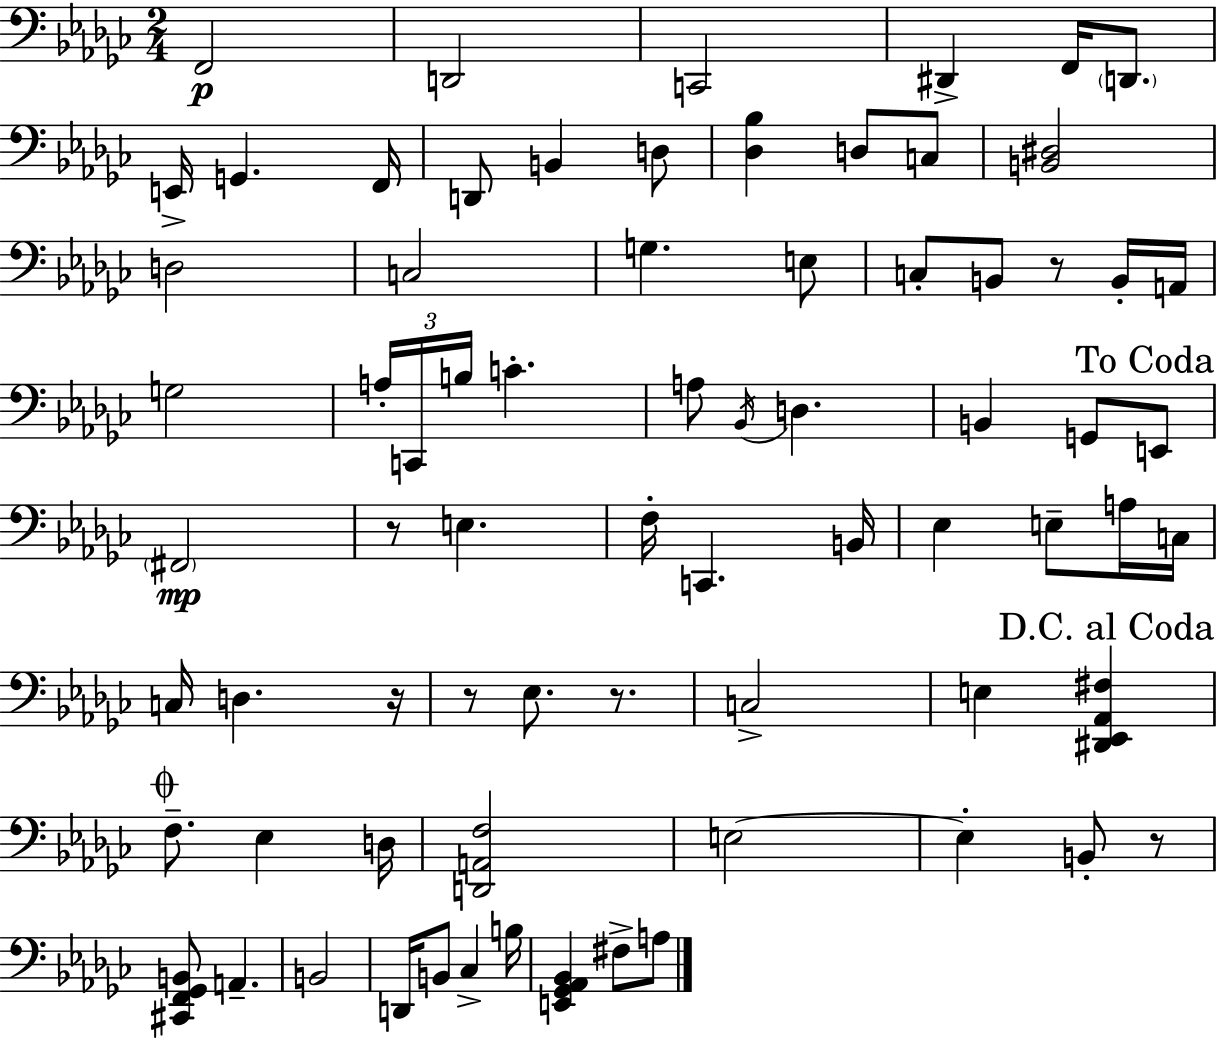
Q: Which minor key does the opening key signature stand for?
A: Eb minor